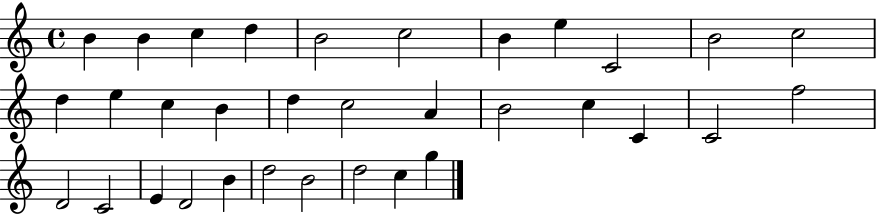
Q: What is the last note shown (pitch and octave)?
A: G5